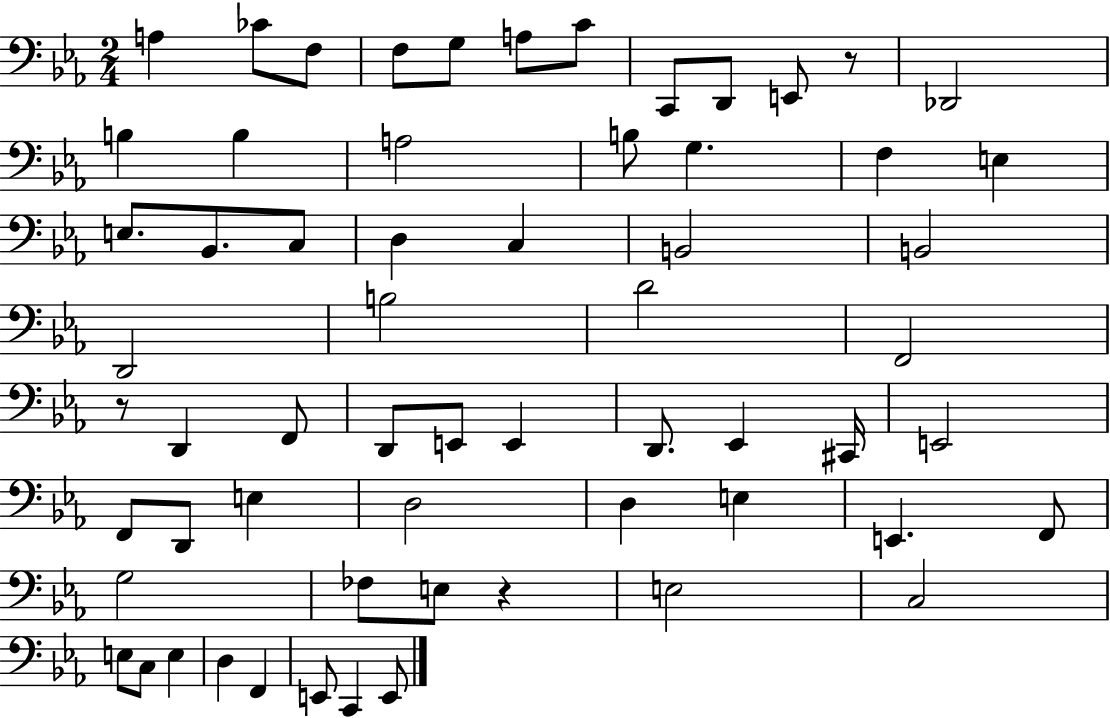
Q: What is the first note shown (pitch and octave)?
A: A3